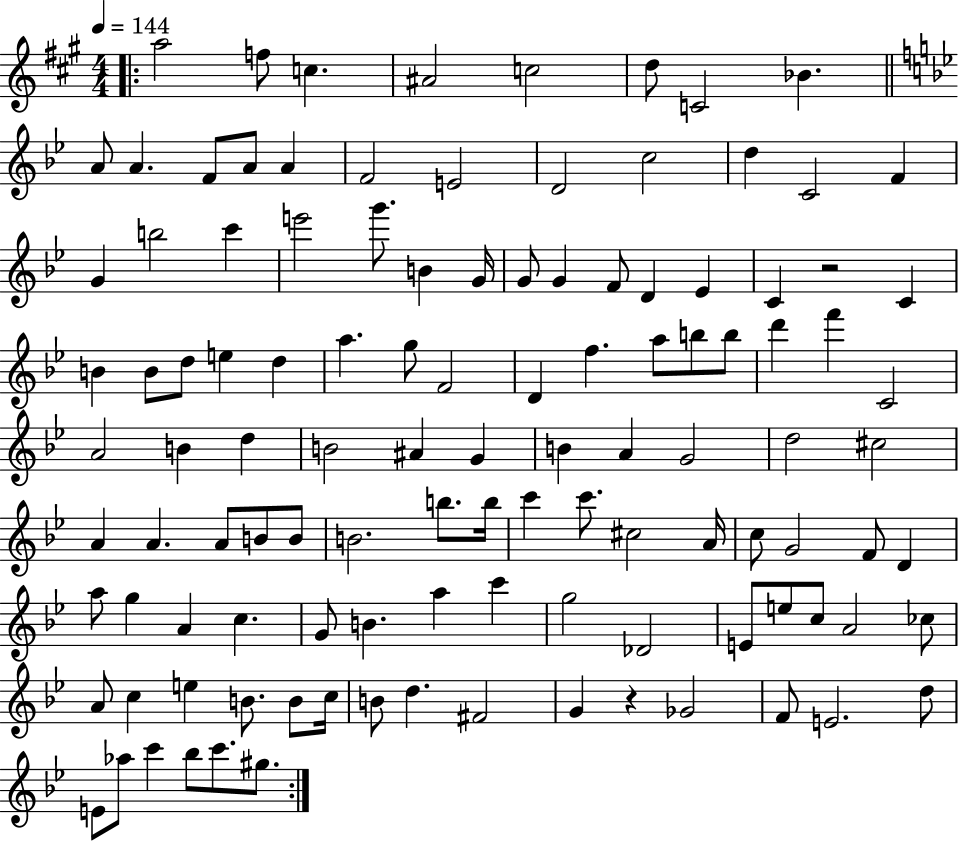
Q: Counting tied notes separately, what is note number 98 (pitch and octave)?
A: C5